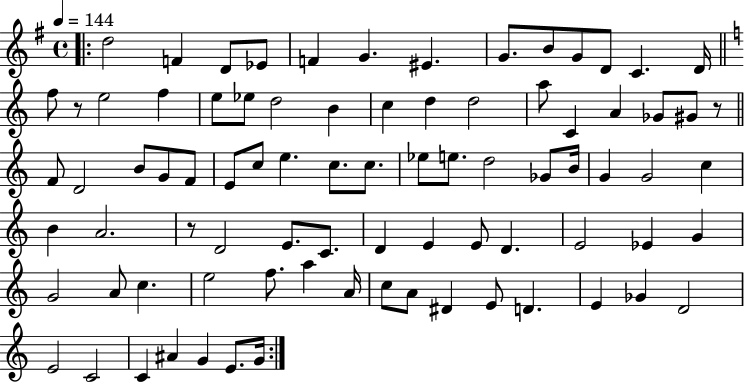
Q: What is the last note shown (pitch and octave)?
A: G4